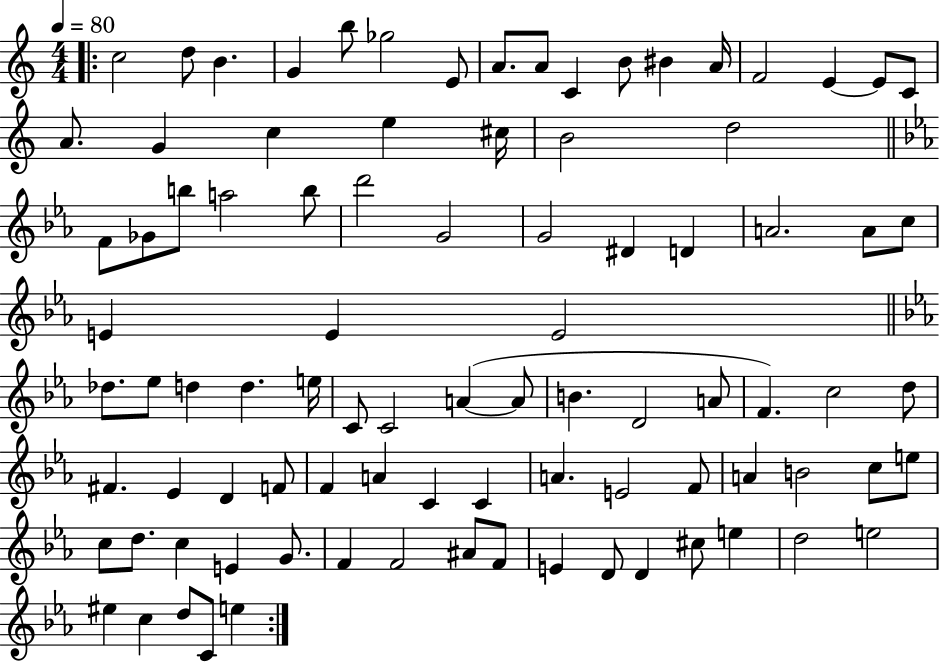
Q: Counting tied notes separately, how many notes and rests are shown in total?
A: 91